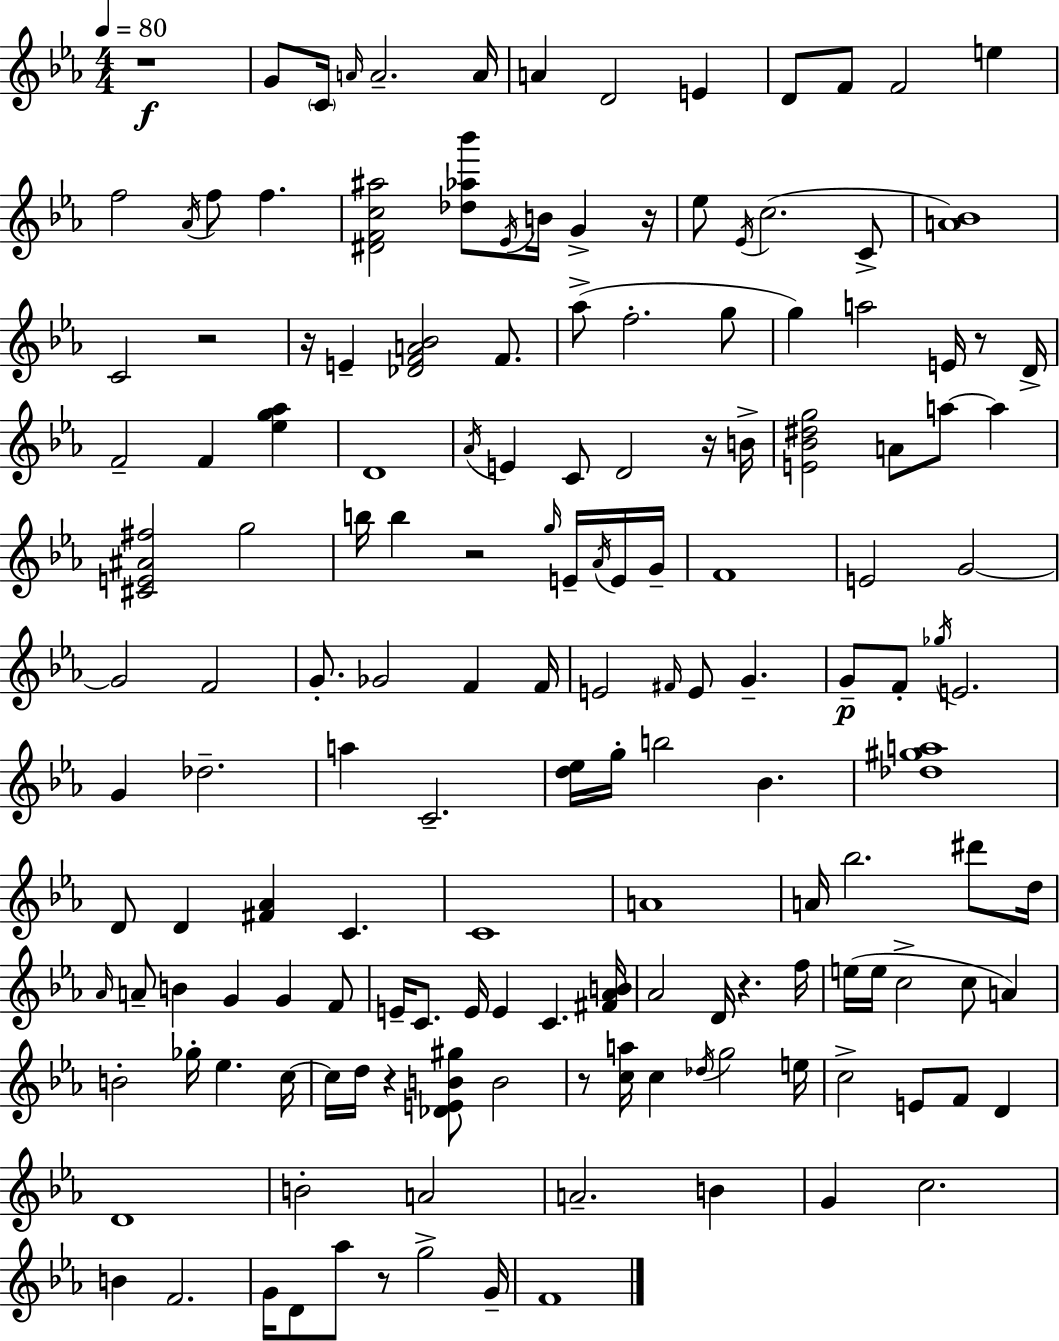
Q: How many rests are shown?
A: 11